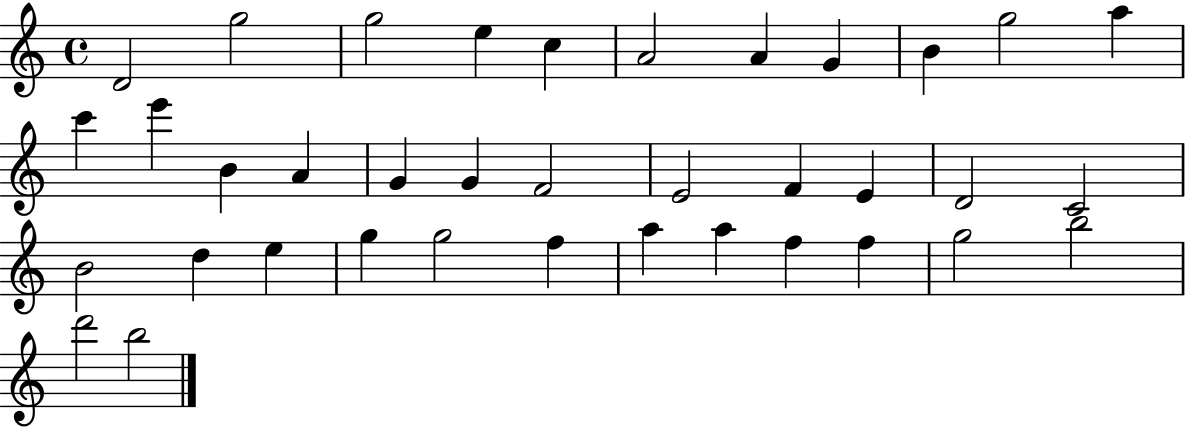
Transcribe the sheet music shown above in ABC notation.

X:1
T:
M:C
L:1/8
K:C
D4 g4 | g4 e2 c2 | A4 A2 G2 | B2 g4 a2 |
c'2 e'2 B2 A2 | G2 G2 F4 | E4 F2 E2 | D4 C4 |
B4 d2 e2 | g2 g4 f2 | a2 a2 f2 f2 | g4 b4 |
d'4 b4 |]